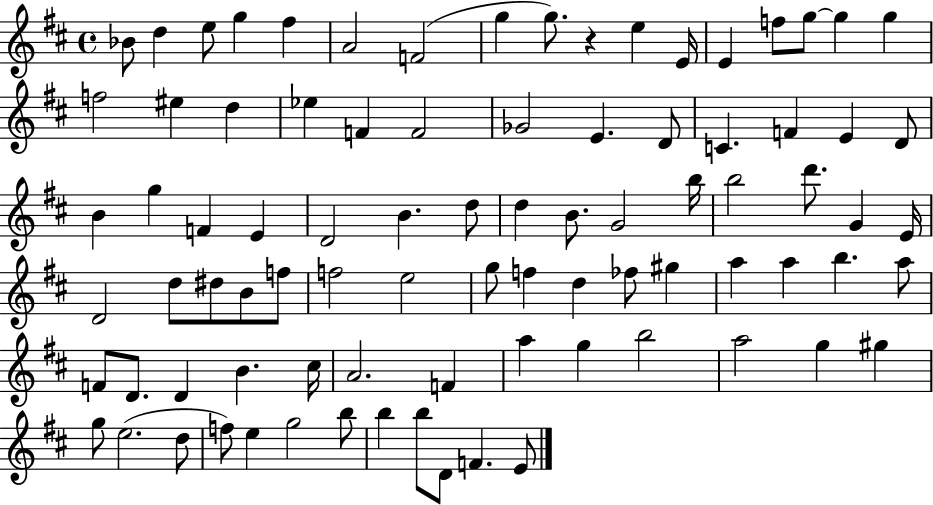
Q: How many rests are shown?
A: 1